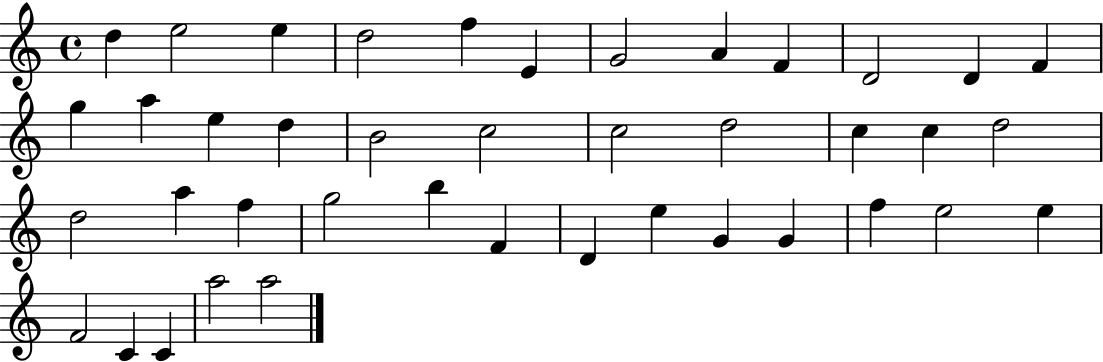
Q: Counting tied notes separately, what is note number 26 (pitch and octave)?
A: F5